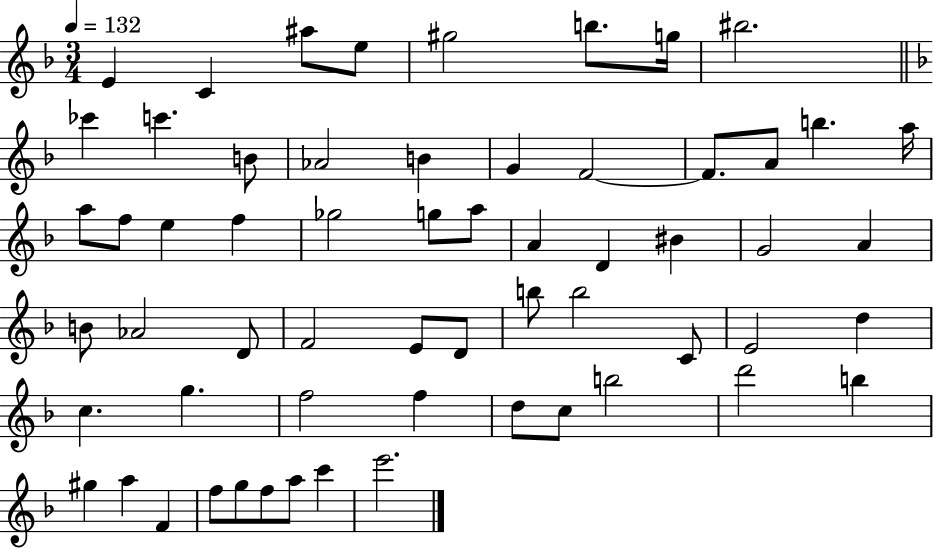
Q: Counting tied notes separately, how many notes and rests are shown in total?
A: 60